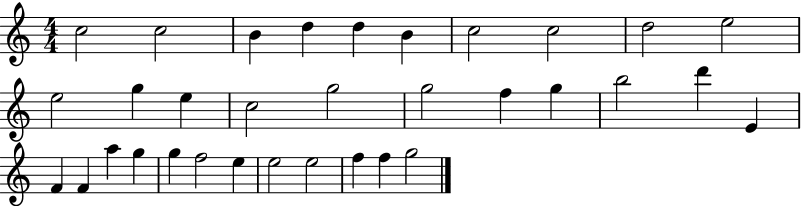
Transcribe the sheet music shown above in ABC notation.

X:1
T:
M:4/4
L:1/8
K:C
c4 c4 | B2 d2 d2 B2 | c4 c4 | d4 e4 |
e4 g2 e2 | c4 g4 | g4 f2 g2 | b4 d'2 E2 |
F2 F2 a2 g2 | g2 f4 e2 | e4 e4 | f2 f2 g4 |]